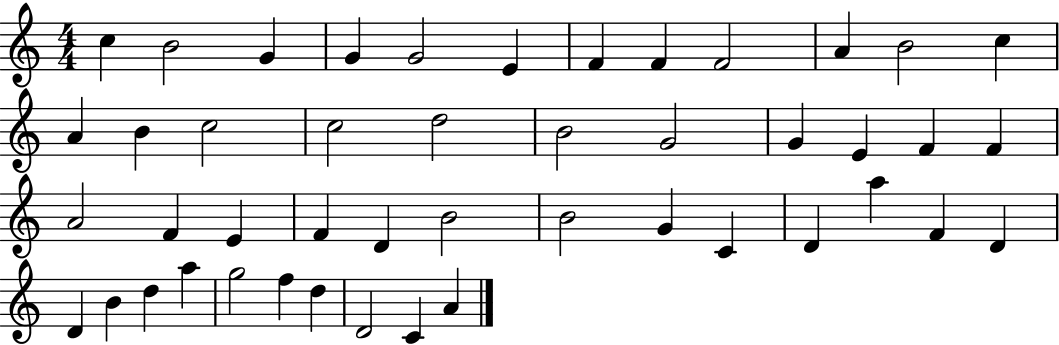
C5/q B4/h G4/q G4/q G4/h E4/q F4/q F4/q F4/h A4/q B4/h C5/q A4/q B4/q C5/h C5/h D5/h B4/h G4/h G4/q E4/q F4/q F4/q A4/h F4/q E4/q F4/q D4/q B4/h B4/h G4/q C4/q D4/q A5/q F4/q D4/q D4/q B4/q D5/q A5/q G5/h F5/q D5/q D4/h C4/q A4/q